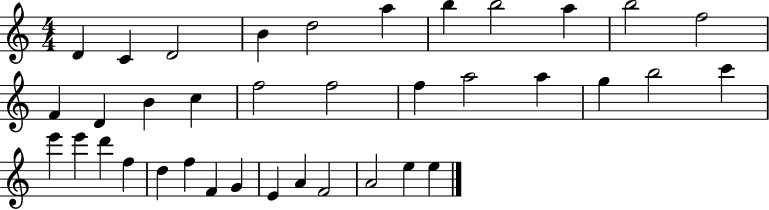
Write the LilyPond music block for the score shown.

{
  \clef treble
  \numericTimeSignature
  \time 4/4
  \key c \major
  d'4 c'4 d'2 | b'4 d''2 a''4 | b''4 b''2 a''4 | b''2 f''2 | \break f'4 d'4 b'4 c''4 | f''2 f''2 | f''4 a''2 a''4 | g''4 b''2 c'''4 | \break e'''4 e'''4 d'''4 f''4 | d''4 f''4 f'4 g'4 | e'4 a'4 f'2 | a'2 e''4 e''4 | \break \bar "|."
}